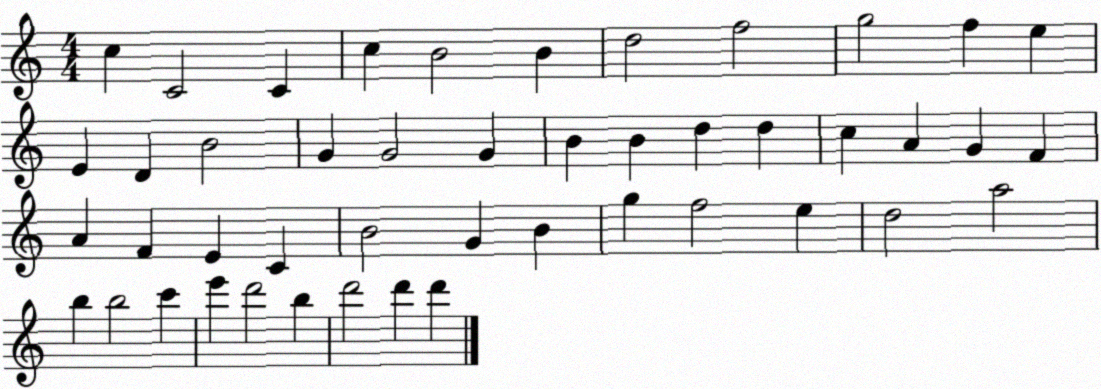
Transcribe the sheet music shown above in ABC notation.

X:1
T:
M:4/4
L:1/8
K:C
c2 C4 C2 | c2 B4 B2 | d4 f4 | g4 f2 e2 |
E2 D2 B4 | G2 G4 G2 | B2 B2 d2 d2 | c2 A2 G2 F2 |
A2 F2 E2 C2 | B4 G2 B2 | g2 f4 e2 | d4 a4 |
b2 b4 c'2 | e'2 d'4 b2 | d'4 d'2 d'2 |]